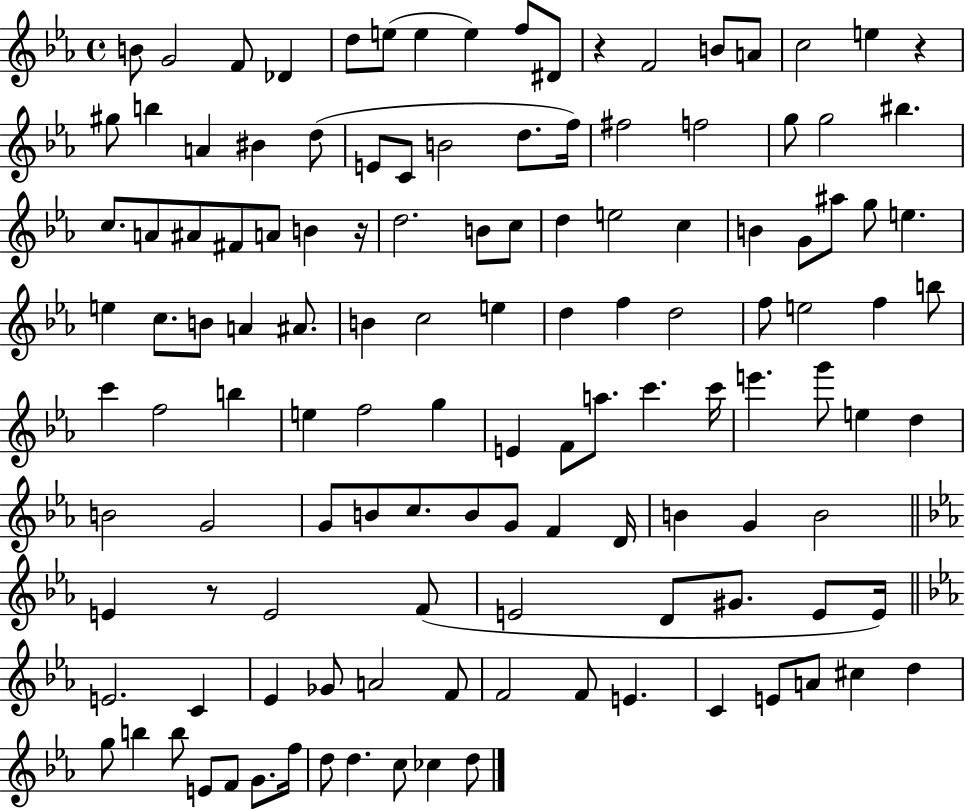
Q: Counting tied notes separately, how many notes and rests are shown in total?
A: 127